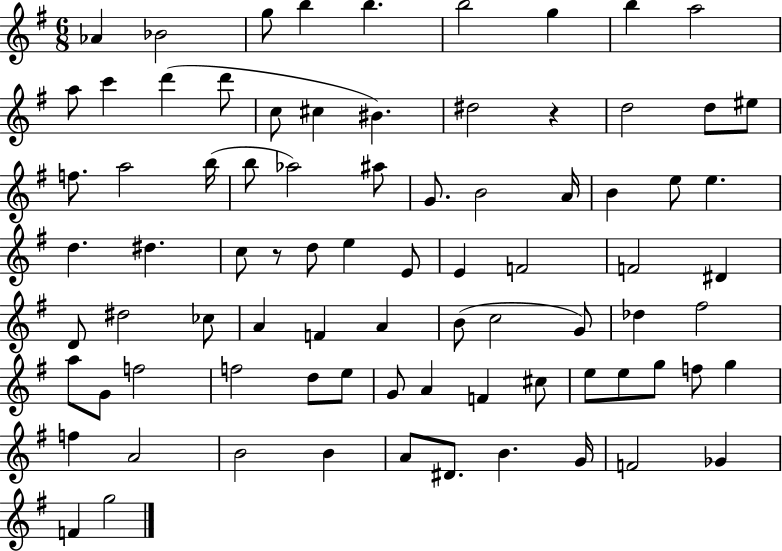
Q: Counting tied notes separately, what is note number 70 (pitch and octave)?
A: A4